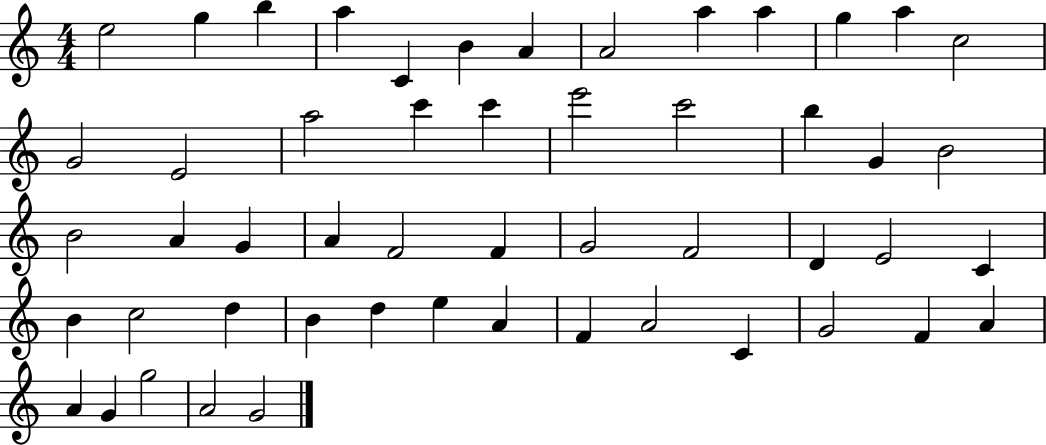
E5/h G5/q B5/q A5/q C4/q B4/q A4/q A4/h A5/q A5/q G5/q A5/q C5/h G4/h E4/h A5/h C6/q C6/q E6/h C6/h B5/q G4/q B4/h B4/h A4/q G4/q A4/q F4/h F4/q G4/h F4/h D4/q E4/h C4/q B4/q C5/h D5/q B4/q D5/q E5/q A4/q F4/q A4/h C4/q G4/h F4/q A4/q A4/q G4/q G5/h A4/h G4/h